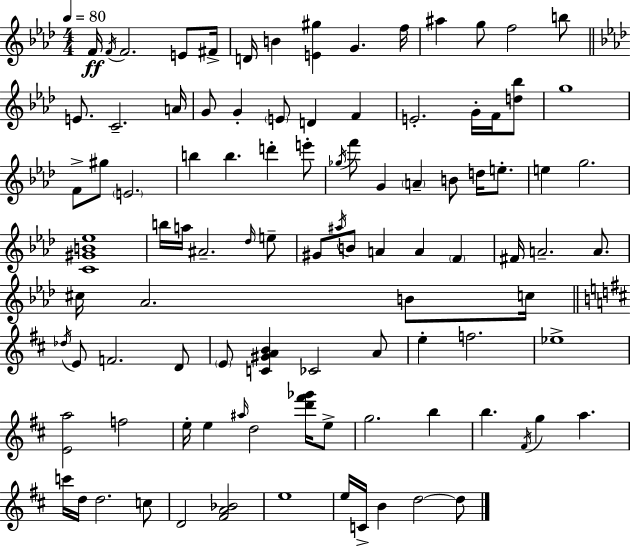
{
  \clef treble
  \numericTimeSignature
  \time 4/4
  \key aes \major
  \tempo 4 = 80
  f'16\ff \acciaccatura { f'16 } f'2. e'8 fis'16-> | d'16 b'4 <e' gis''>4 g'4. f''16 | ais''4 g''8 f''2 b''8 | \bar "||" \break \key f \minor e'8. c'2.-- a'16 | g'8 g'4-. \parenthesize e'8 d'4 f'4 | e'2.-. g'16-. f'16 <d'' bes''>8 | g''1 | \break f'8-> gis''8 \parenthesize e'2. | b''4 b''4. d'''4-. e'''8-. | \acciaccatura { ges''16 } f'''8 g'4 \parenthesize a'4-- b'8 d''16 e''8.-. | e''4 g''2. | \break <c' gis' b' ees''>1 | b''16 a''16 ais'2.-- \grace { des''16 } e''8-- | gis'8 \acciaccatura { ais''16 } b'8 a'4 a'4 \parenthesize f'4 | fis'16 a'2.-- a'8. | \break cis''16 aes'2. b'8 c''16 | \bar "||" \break \key d \major \acciaccatura { des''16 } e'8 f'2. d'8 | \parenthesize e'8 <c' gis' a' b'>4 ces'2 a'8 | e''4-. f''2. | ees''1-> | \break <e' a''>2 f''2 | e''16-. e''4 \grace { ais''16 } d''2 <d''' fis''' ges'''>16 e''8-> | g''2. b''4 | b''4. \acciaccatura { fis'16 } g''4 a''4. | \break c'''16 d''16 d''2. c''8 | d'2 <fis' a' bes'>2 | e''1 | e''16 c'16-> b'4 d''2~ d''8 | \break \bar "|."
}